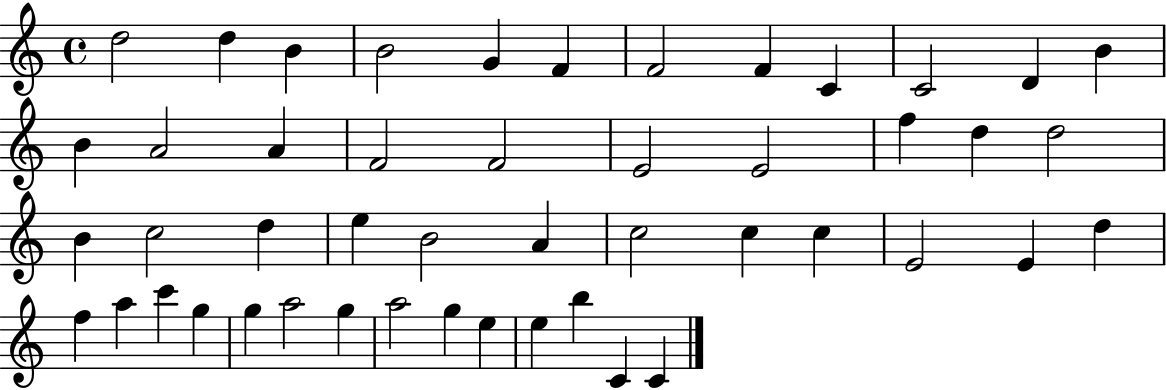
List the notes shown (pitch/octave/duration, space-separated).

D5/h D5/q B4/q B4/h G4/q F4/q F4/h F4/q C4/q C4/h D4/q B4/q B4/q A4/h A4/q F4/h F4/h E4/h E4/h F5/q D5/q D5/h B4/q C5/h D5/q E5/q B4/h A4/q C5/h C5/q C5/q E4/h E4/q D5/q F5/q A5/q C6/q G5/q G5/q A5/h G5/q A5/h G5/q E5/q E5/q B5/q C4/q C4/q